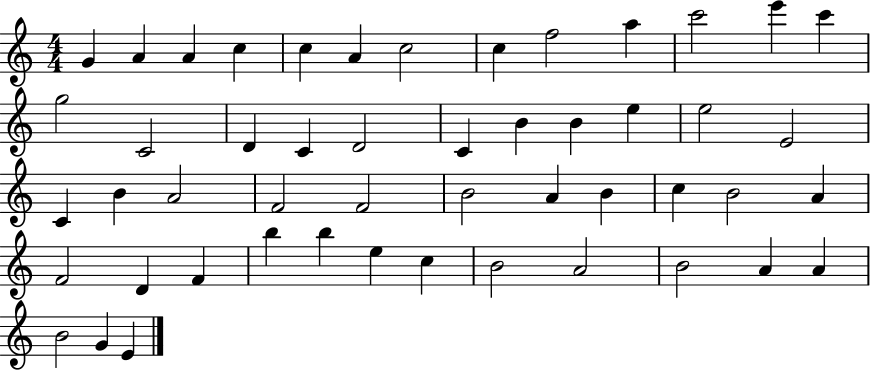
{
  \clef treble
  \numericTimeSignature
  \time 4/4
  \key c \major
  g'4 a'4 a'4 c''4 | c''4 a'4 c''2 | c''4 f''2 a''4 | c'''2 e'''4 c'''4 | \break g''2 c'2 | d'4 c'4 d'2 | c'4 b'4 b'4 e''4 | e''2 e'2 | \break c'4 b'4 a'2 | f'2 f'2 | b'2 a'4 b'4 | c''4 b'2 a'4 | \break f'2 d'4 f'4 | b''4 b''4 e''4 c''4 | b'2 a'2 | b'2 a'4 a'4 | \break b'2 g'4 e'4 | \bar "|."
}